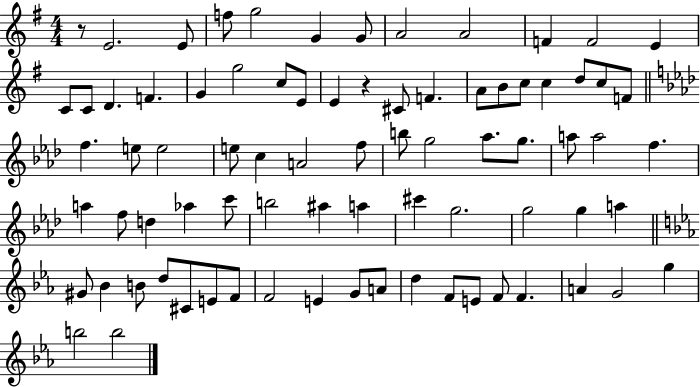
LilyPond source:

{
  \clef treble
  \numericTimeSignature
  \time 4/4
  \key g \major
  r8 e'2. e'8 | f''8 g''2 g'4 g'8 | a'2 a'2 | f'4 f'2 e'4 | \break c'8 c'8 d'4. f'4. | g'4 g''2 c''8 e'8 | e'4 r4 cis'8 f'4. | a'8 b'8 c''8 c''4 d''8 c''8 f'8 | \break \bar "||" \break \key f \minor f''4. e''8 e''2 | e''8 c''4 a'2 f''8 | b''8 g''2 aes''8. g''8. | a''8 a''2 f''4. | \break a''4 f''8 d''4 aes''4 c'''8 | b''2 ais''4 a''4 | cis'''4 g''2. | g''2 g''4 a''4 | \break \bar "||" \break \key c \minor gis'8 bes'4 b'8 d''8 cis'8 e'8 f'8 | f'2 e'4 g'8 a'8 | d''4 f'8 e'8 f'8 f'4. | a'4 g'2 g''4 | \break b''2 b''2 | \bar "|."
}